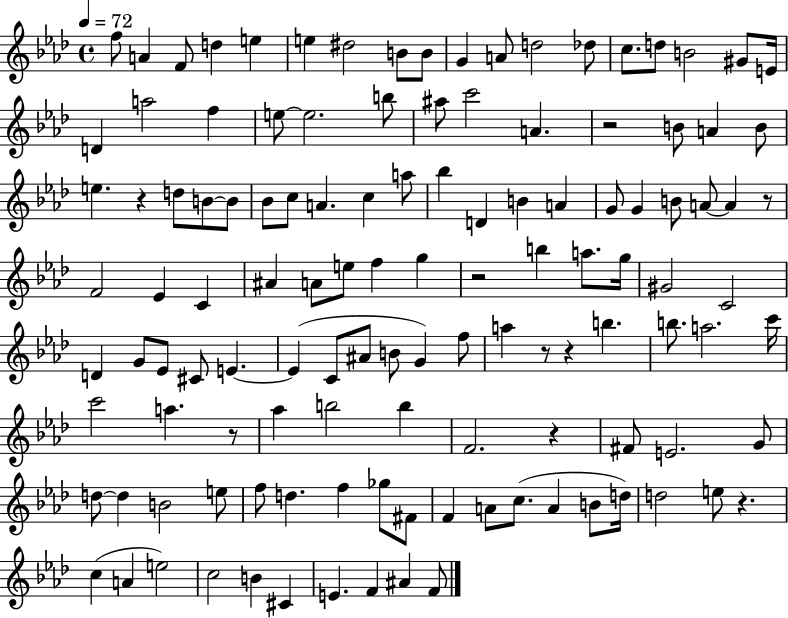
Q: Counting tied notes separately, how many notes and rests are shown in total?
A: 122